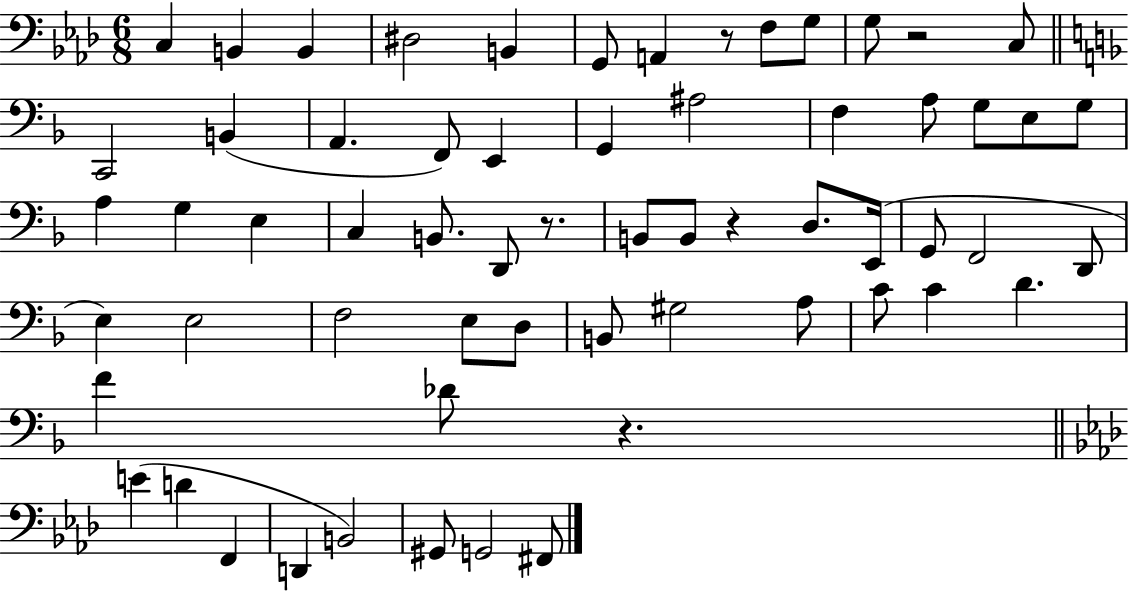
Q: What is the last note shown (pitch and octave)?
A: F#2